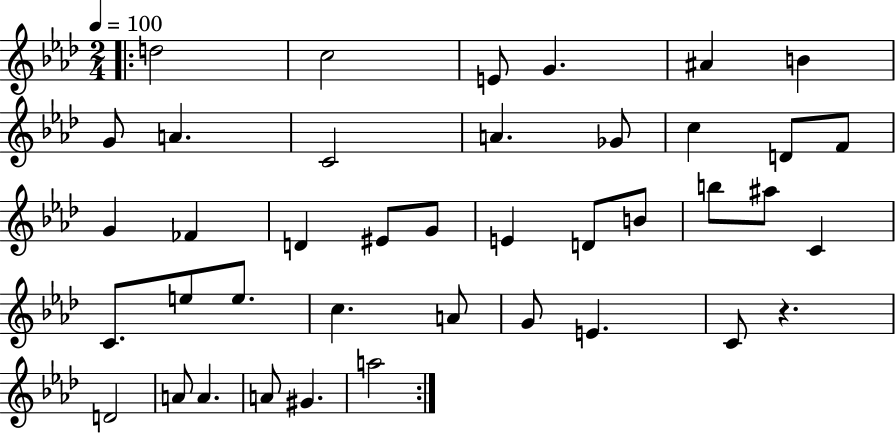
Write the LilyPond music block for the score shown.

{
  \clef treble
  \numericTimeSignature
  \time 2/4
  \key aes \major
  \tempo 4 = 100
  \repeat volta 2 { \bar ".|:" d''2 | c''2 | e'8 g'4. | ais'4 b'4 | \break g'8 a'4. | c'2 | a'4. ges'8 | c''4 d'8 f'8 | \break g'4 fes'4 | d'4 eis'8 g'8 | e'4 d'8 b'8 | b''8 ais''8 c'4 | \break c'8. e''8 e''8. | c''4. a'8 | g'8 e'4. | c'8 r4. | \break d'2 | a'8 a'4. | a'8 gis'4. | a''2 | \break }
}